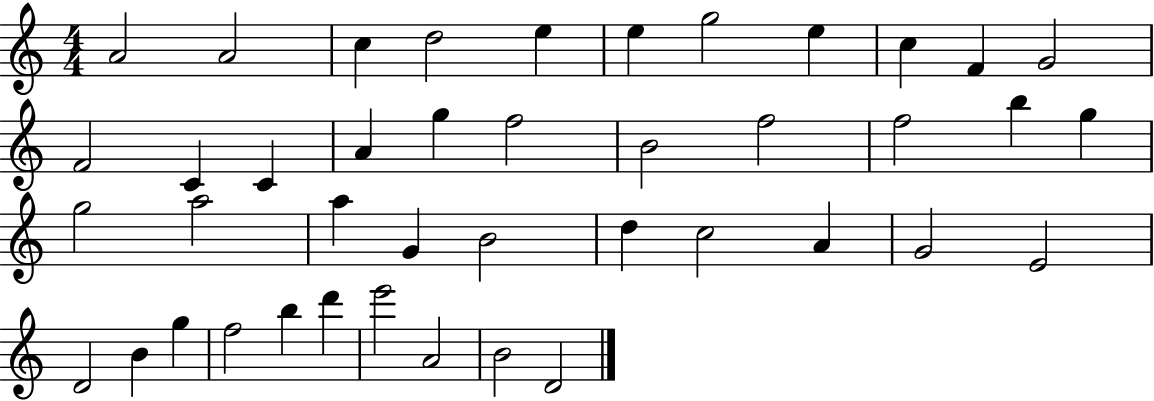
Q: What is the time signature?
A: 4/4